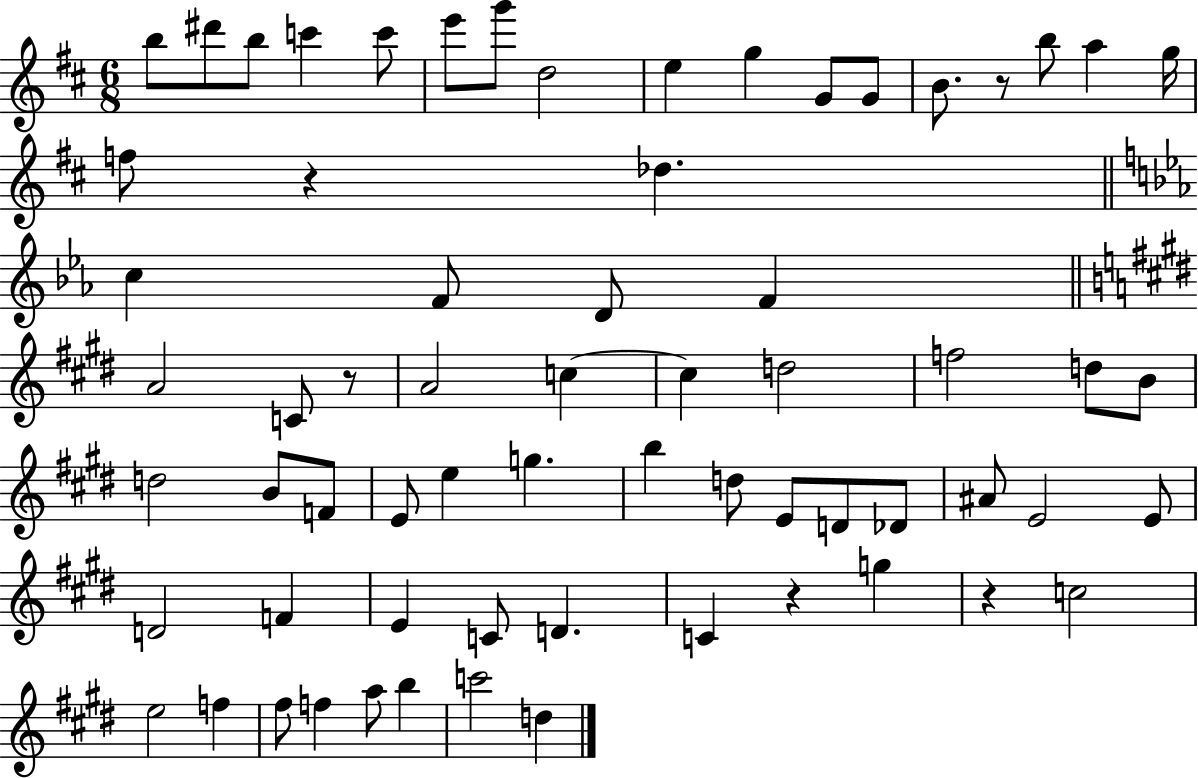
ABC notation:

X:1
T:
M:6/8
L:1/8
K:D
b ^d' b =c'2 =c' | e' g' d4 | e2 g2 G G | B3/2 z b a2 g/2 |
=f z2 _d3 ||
K:Cm
c2 F D F2 ||
K:E
A4 =C z | A4 =c2- | =c2 =d4 | =f4 =d B |
=d4 B =F | E e2 =g3 | b2 =d E =D _D | ^A E4 E |
=D4 =F2 | E2 =C =D3 | =C2 z2 =g2 | z2 =c4 |
e4 =f2 | f =f2 a b2 | =c'4 =d2 |]